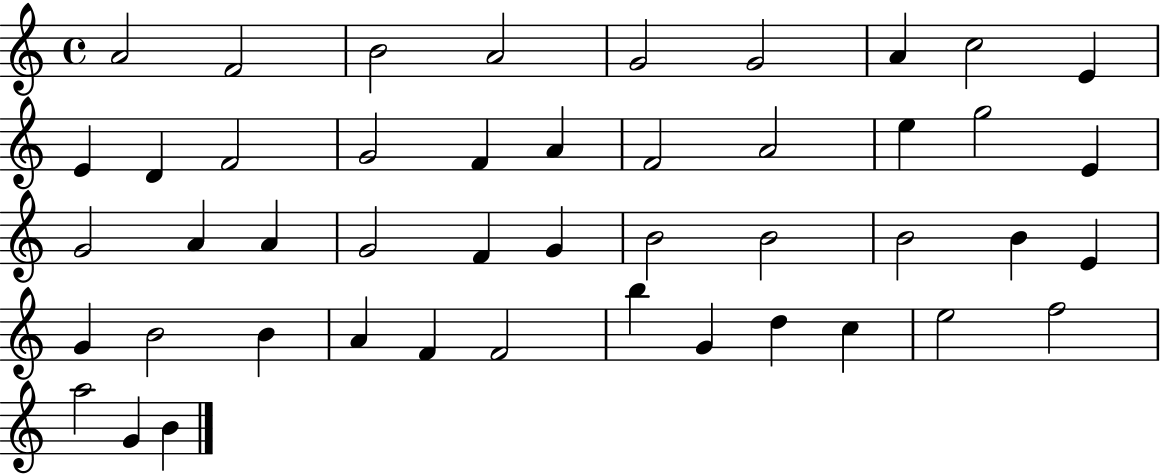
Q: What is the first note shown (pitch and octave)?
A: A4